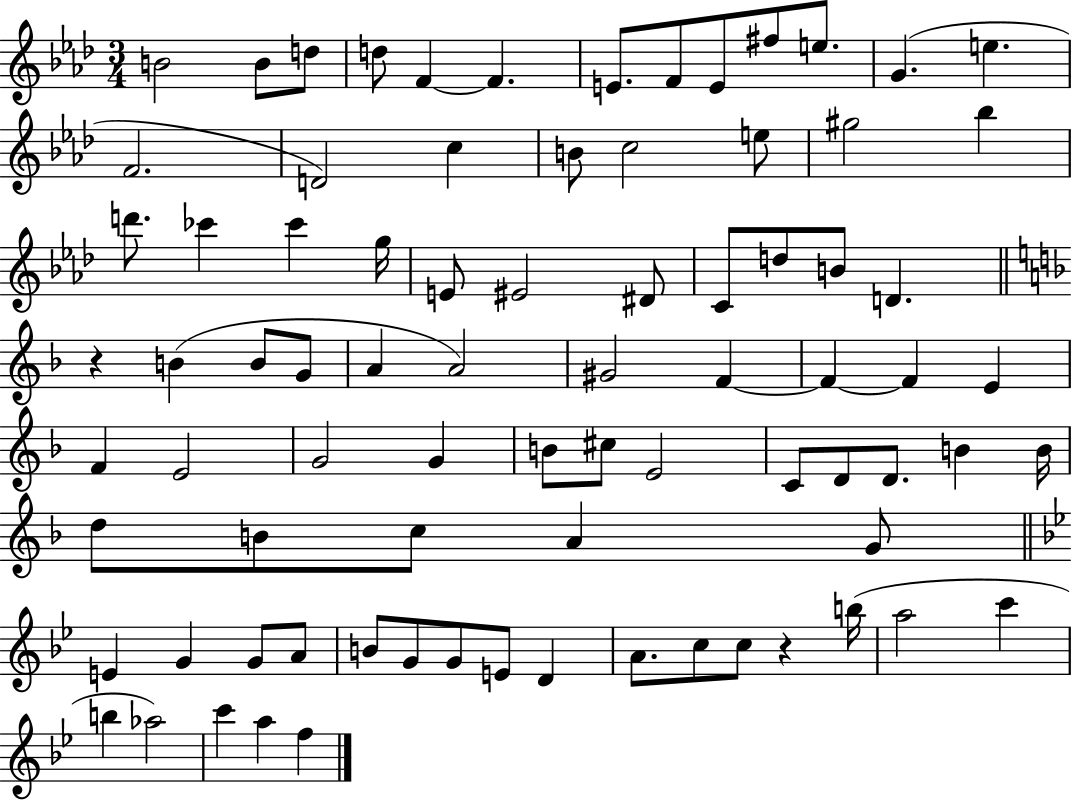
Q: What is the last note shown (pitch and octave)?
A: F5